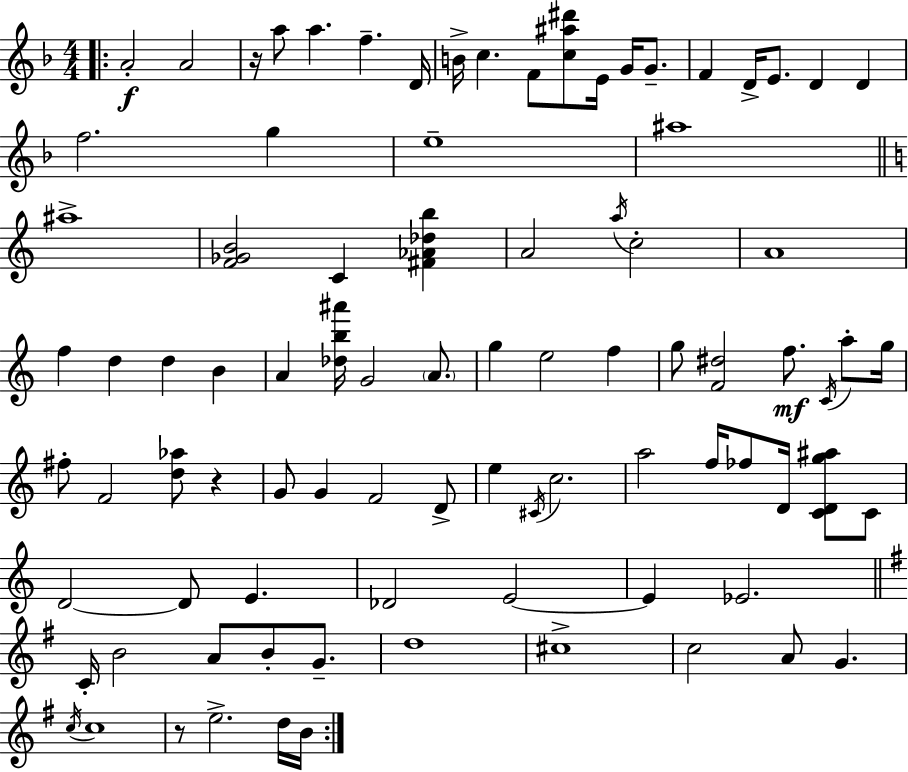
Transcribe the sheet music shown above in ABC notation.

X:1
T:
M:4/4
L:1/8
K:Dm
|: !f!.A4 A4 | z/2 a a3 !tenuto!f3 D/2 | !accent!=B/2 c3 F [c^a^d'] E/2 G/2 !tenuto!G3/2 | F2 !accent!D/2 E3/2 D2 D2 |
f6 g2 | !tenuto!e8 | ^a8 ||
K:C
!accent!^a8 | [F_GB]4 C2 [^F_A_db]2 | A4 {/a/2} .c4 | A8 |
f2 d2 d2 B2 | A2 [_db^a']/2 G4 =A3/2 | g2 e4 f2 | g [F^d]4 !mf!f3/2 {/C/2} .a g/2 |
.^f =F4 [d_a] z2 | G G2 F4 !accent!D | e2 {/^C/2} =c6 | a4 f/2 _f D/2 [CDg^a] C |
D4- D E3 | _D4 E4- | E2 _E6 ||
K:G
.C/2 B4 A .B !tenuto!G3/2 | d8 | !accent!^c8 | c4 A G3 |
{/c/2} c8 | z !accent!e6 d/2 B/2 :|